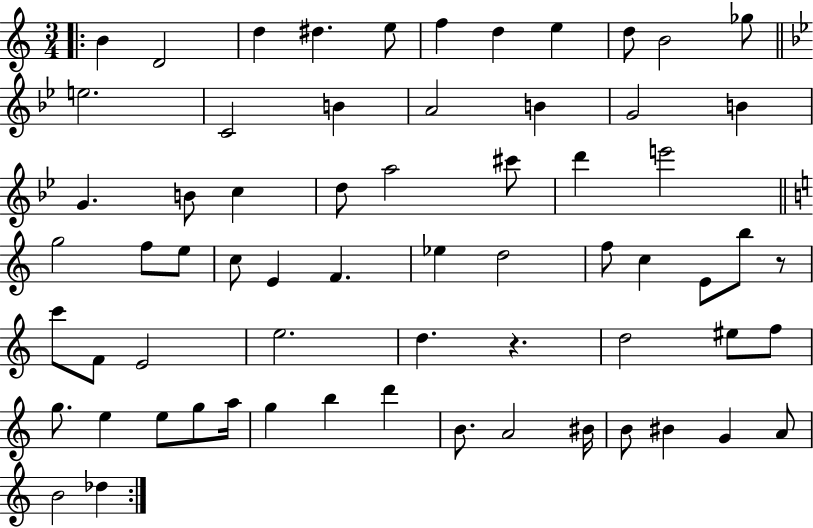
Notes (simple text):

B4/q D4/h D5/q D#5/q. E5/e F5/q D5/q E5/q D5/e B4/h Gb5/e E5/h. C4/h B4/q A4/h B4/q G4/h B4/q G4/q. B4/e C5/q D5/e A5/h C#6/e D6/q E6/h G5/h F5/e E5/e C5/e E4/q F4/q. Eb5/q D5/h F5/e C5/q E4/e B5/e R/e C6/e F4/e E4/h E5/h. D5/q. R/q. D5/h E#5/e F5/e G5/e. E5/q E5/e G5/e A5/s G5/q B5/q D6/q B4/e. A4/h B#4/s B4/e B#4/q G4/q A4/e B4/h Db5/q